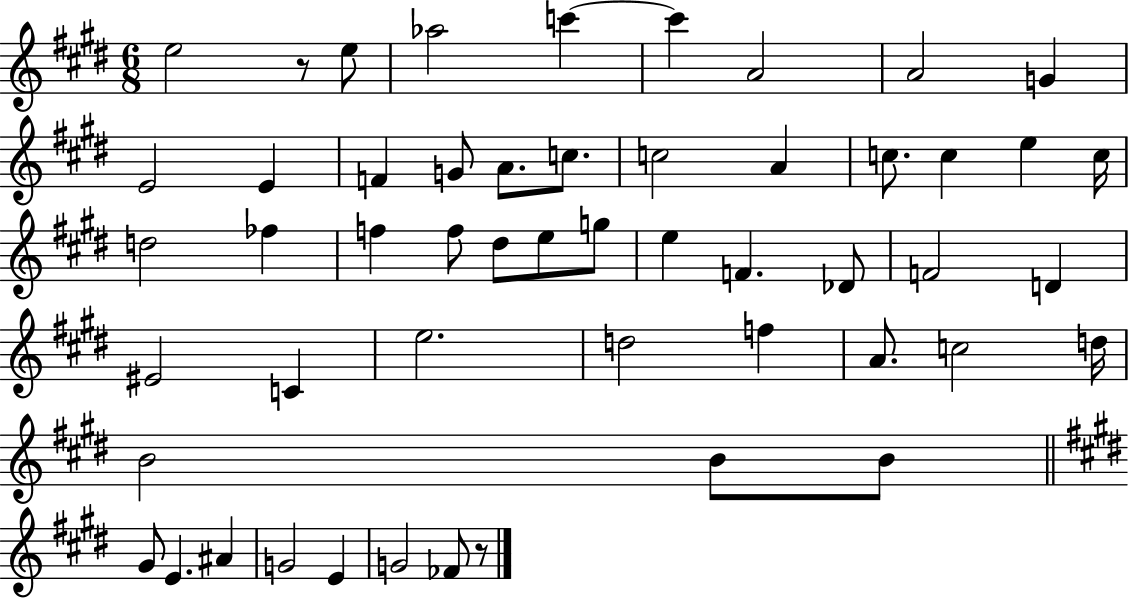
{
  \clef treble
  \numericTimeSignature
  \time 6/8
  \key e \major
  e''2 r8 e''8 | aes''2 c'''4~ | c'''4 a'2 | a'2 g'4 | \break e'2 e'4 | f'4 g'8 a'8. c''8. | c''2 a'4 | c''8. c''4 e''4 c''16 | \break d''2 fes''4 | f''4 f''8 dis''8 e''8 g''8 | e''4 f'4. des'8 | f'2 d'4 | \break eis'2 c'4 | e''2. | d''2 f''4 | a'8. c''2 d''16 | \break b'2 b'8 b'8 | \bar "||" \break \key e \major gis'8 e'4. ais'4 | g'2 e'4 | g'2 fes'8 r8 | \bar "|."
}